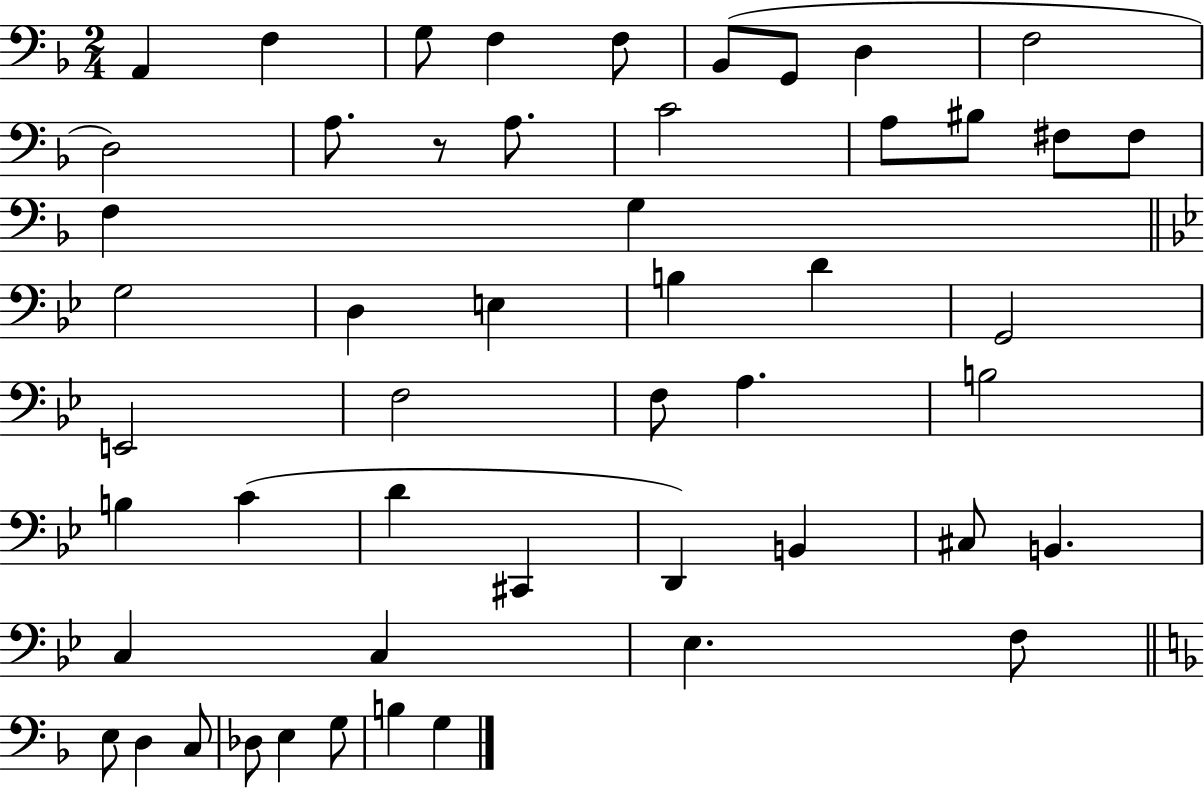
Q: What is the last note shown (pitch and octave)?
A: G3